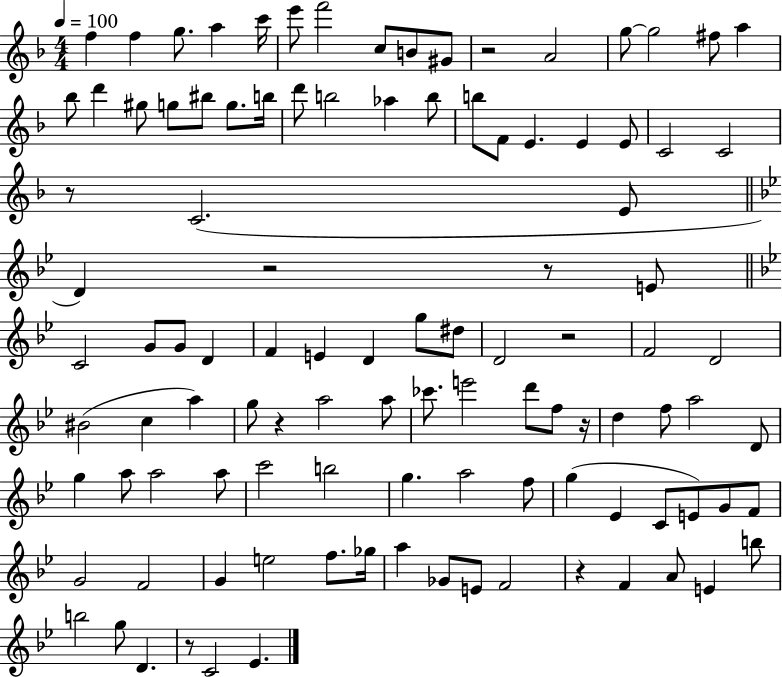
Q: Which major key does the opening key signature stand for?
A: F major